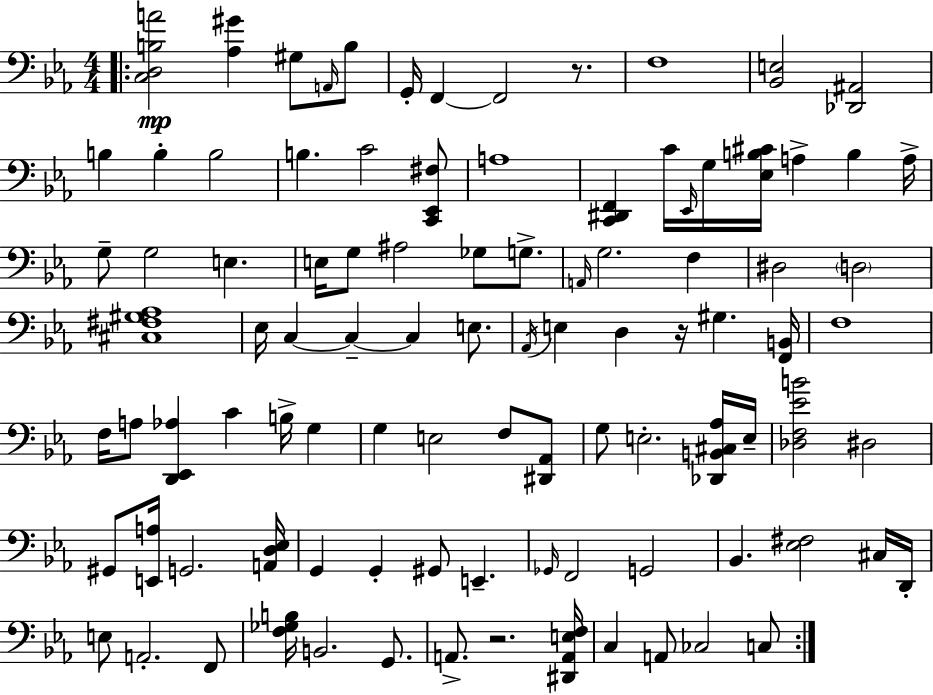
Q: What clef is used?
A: bass